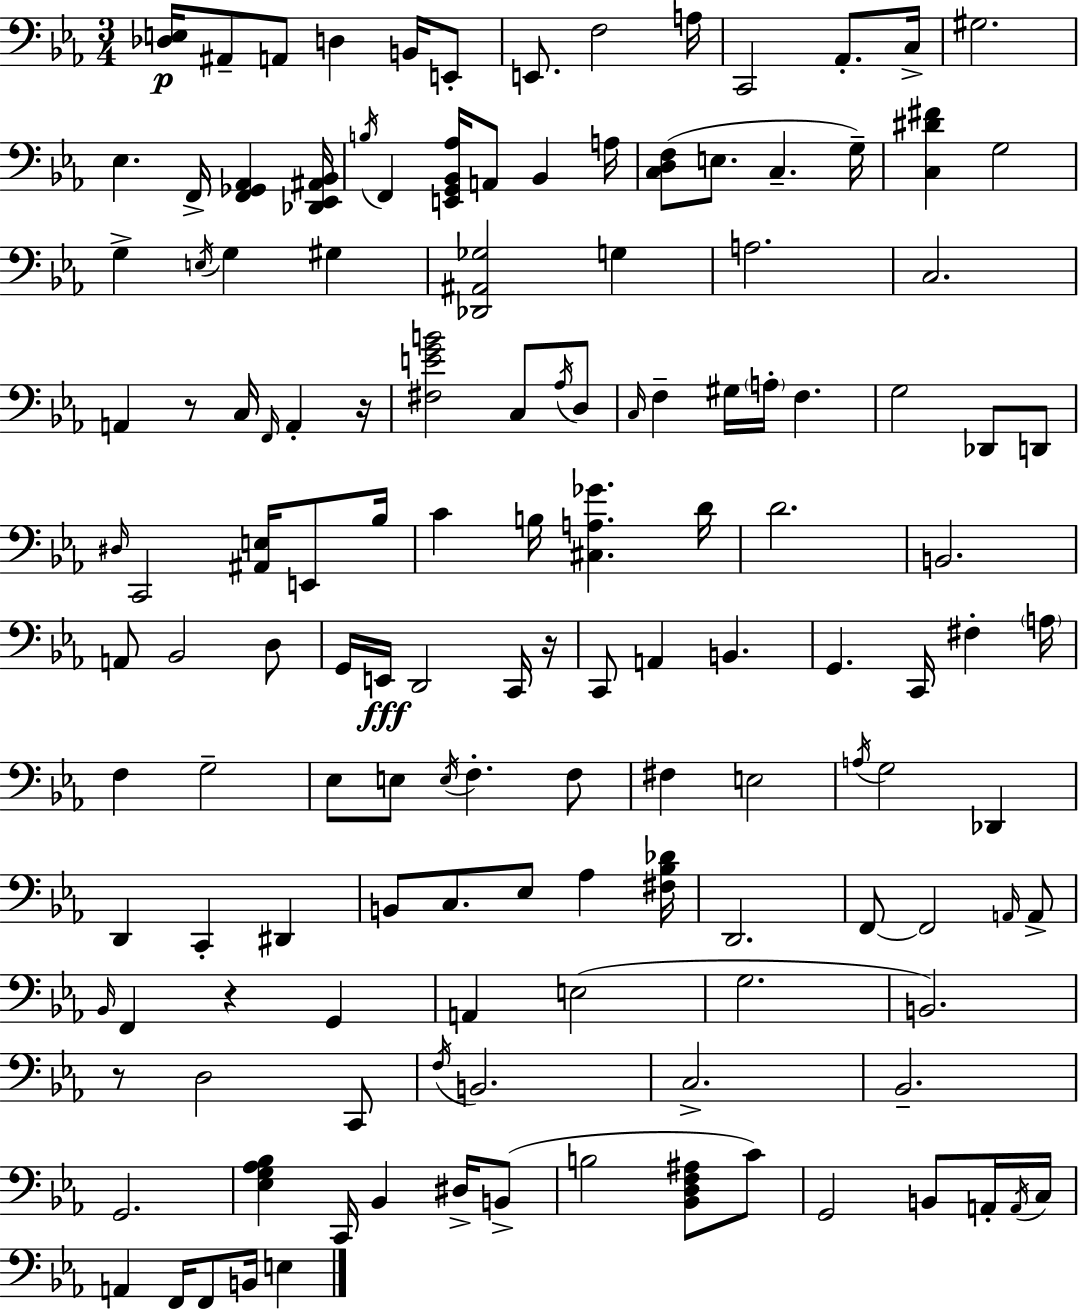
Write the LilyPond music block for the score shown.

{
  \clef bass
  \numericTimeSignature
  \time 3/4
  \key ees \major
  <des e>16\p ais,8-- a,8 d4 b,16 e,8-. | e,8. f2 a16 | c,2 aes,8.-. c16-> | gis2. | \break ees4. f,16-> <f, ges, aes,>4 <des, ees, ais, bes,>16 | \acciaccatura { b16 } f,4 <e, g, bes, aes>16 a,8 bes,4 a16 | <c d f>8( e8. c4.-- g16--) | <c dis' fis'>4 g2 | \break g4-> \acciaccatura { e16 } g4 gis4 | <des, ais, ges>2 g4 | a2. | c2. | \break a,4 r8 c16 \grace { f,16 } a,4-. r16 | <fis e' g' b'>2 c8 \acciaccatura { aes16 } d8 | \grace { c16 } f4-- gis16 \parenthesize a16-. f4. | g2 des,8 d,8 | \break \grace { dis16 } c,2 <ais, e>16 e,8 bes16 | c'4 b16 <cis a ges'>4. d'16 | d'2. | b,2. | \break a,8 bes,2 d8 | g,16 e,16\fff d,2 c,16 r16 | c,8 a,4 b,4. | g,4. c,16 fis4-. \parenthesize a16 | \break f4 g2-- | ees8 e8 \acciaccatura { e16 } f4.-. f8 | fis4 e2 | \acciaccatura { a16 } g2 des,4 | \break d,4 c,4-. dis,4 | b,8 c8. ees8 aes4 <fis bes des'>16 | d,2. | f,8~ f,2 \grace { a,16 } a,8-> | \break \grace { bes,16 } f,4 r4 g,4 | a,4 e2( | g2. | b,2.) | \break r8 d2 c,8 | \acciaccatura { f16 } b,2. | c2.-> | bes,2.-- | \break g,2. | <ees g aes bes>4 c,16 bes,4 dis16-> b,8->( | b2 <bes, d f ais>8 c'8) | g,2 b,8 a,16-. \acciaccatura { a,16 } c16 | \break a,4 f,16 f,8 b,16 e4 | \bar "|."
}